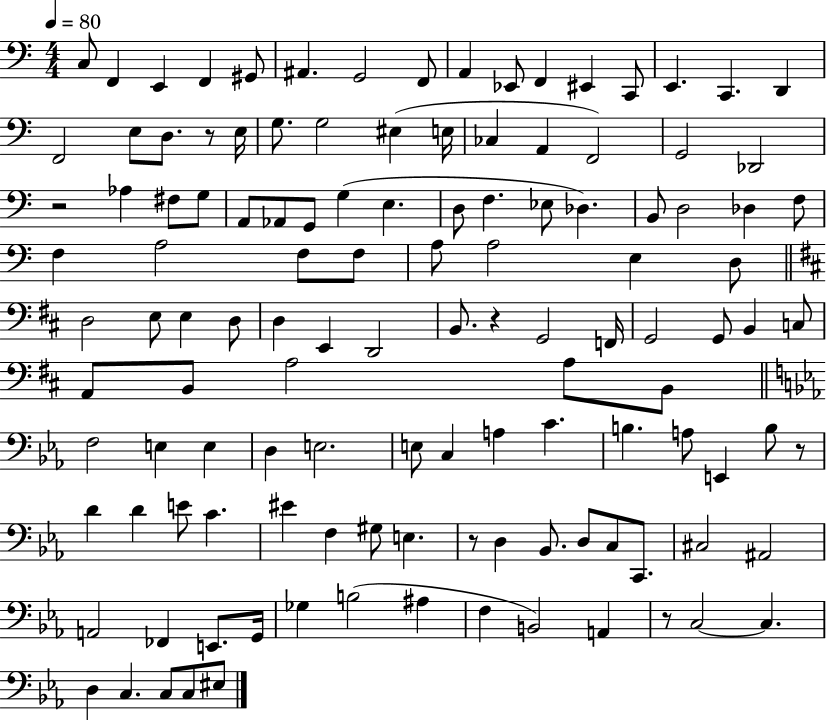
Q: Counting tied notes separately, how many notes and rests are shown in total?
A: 123